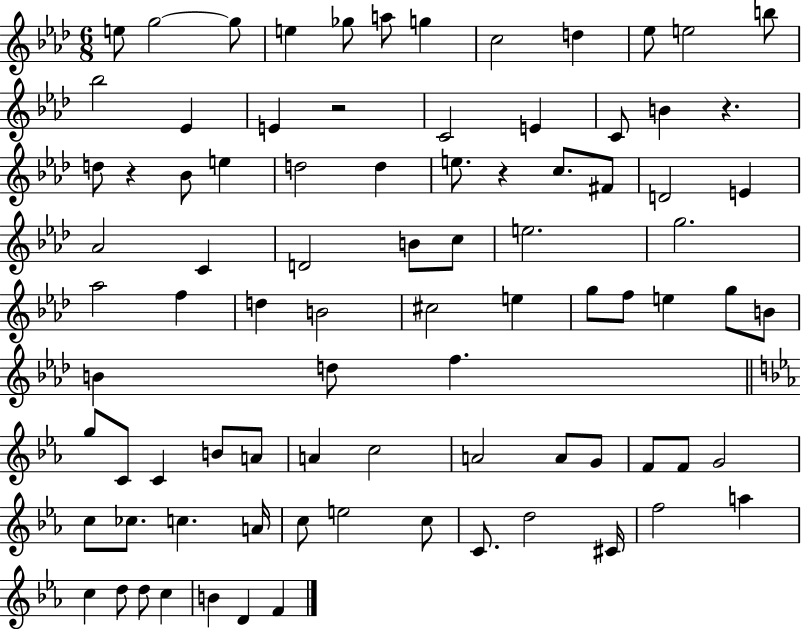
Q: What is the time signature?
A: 6/8